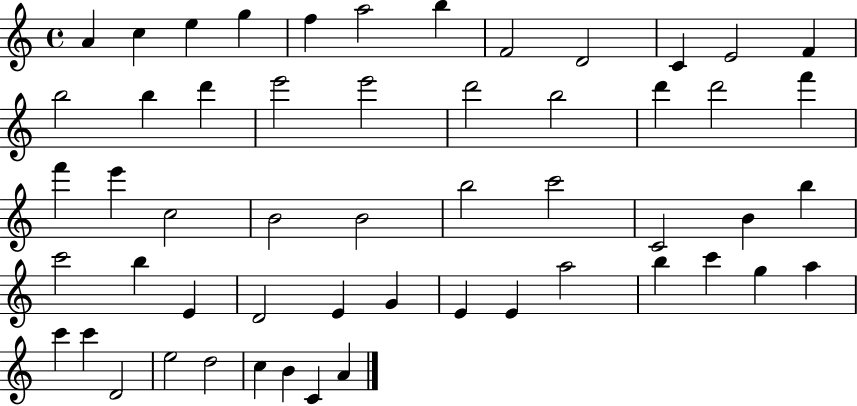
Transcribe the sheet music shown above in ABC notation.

X:1
T:
M:C
L:1/8
K:C
A2 c2 e2 g2 | f2 a4 b2 | F4 D4 | C2 E4 F2 |
b4 b2 d'2 | e'4 e'4 | d'4 b4 | d'2 d'4 f'2 |
f'2 e'2 c4 | B4 B4 | b4 c'4 | C4 B2 b2 |
c'4 b2 E2 | D4 E2 G2 | E2 E2 a4 | b2 c'2 g2 a2 |
c'2 c'2 D4 | e4 d4 | c2 B2 C2 A2 |]